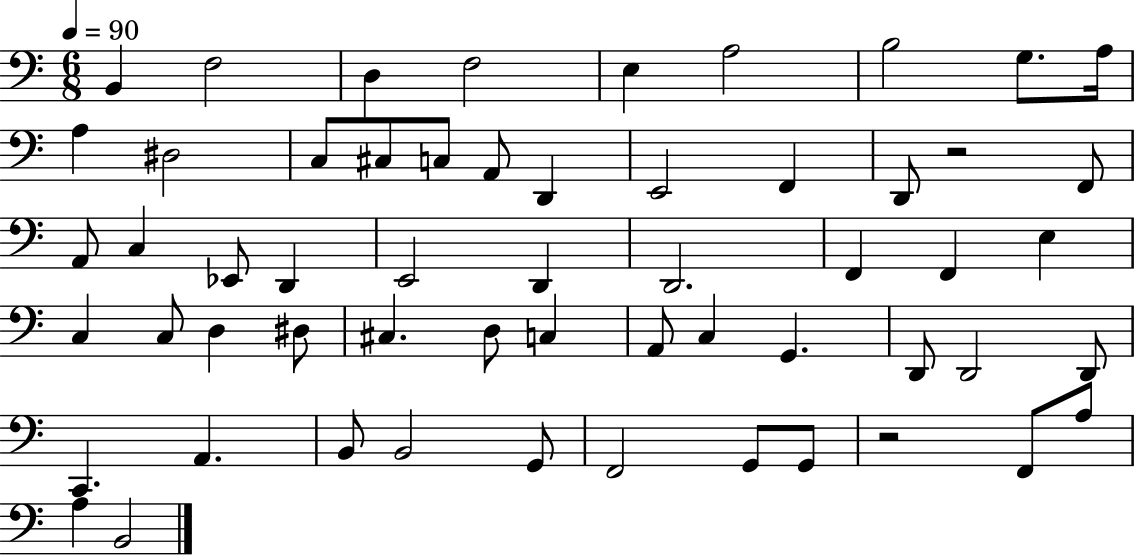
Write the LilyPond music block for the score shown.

{
  \clef bass
  \numericTimeSignature
  \time 6/8
  \key c \major
  \tempo 4 = 90
  b,4 f2 | d4 f2 | e4 a2 | b2 g8. a16 | \break a4 dis2 | c8 cis8 c8 a,8 d,4 | e,2 f,4 | d,8 r2 f,8 | \break a,8 c4 ees,8 d,4 | e,2 d,4 | d,2. | f,4 f,4 e4 | \break c4 c8 d4 dis8 | cis4. d8 c4 | a,8 c4 g,4. | d,8 d,2 d,8 | \break c,4. a,4. | b,8 b,2 g,8 | f,2 g,8 g,8 | r2 f,8 a8 | \break a4 b,2 | \bar "|."
}